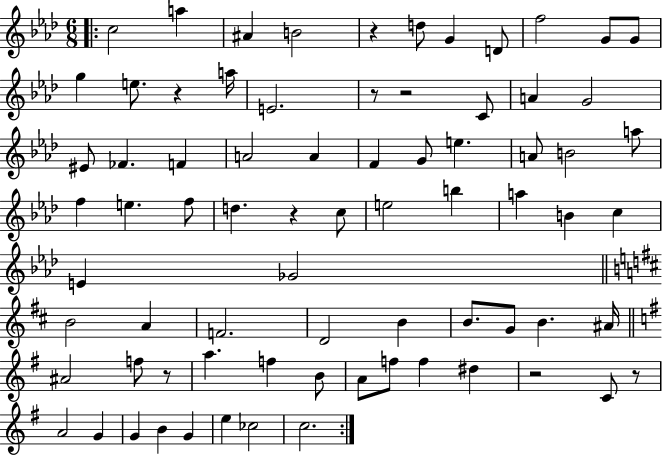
{
  \clef treble
  \numericTimeSignature
  \time 6/8
  \key aes \major
  \repeat volta 2 { \bar ".|:" c''2 a''4 | ais'4 b'2 | r4 d''8 g'4 d'8 | f''2 g'8 g'8 | \break g''4 e''8. r4 a''16 | e'2. | r8 r2 c'8 | a'4 g'2 | \break eis'8 fes'4. f'4 | a'2 a'4 | f'4 g'8 e''4. | a'8 b'2 a''8 | \break f''4 e''4. f''8 | d''4. r4 c''8 | e''2 b''4 | a''4 b'4 c''4 | \break e'4 ges'2 | \bar "||" \break \key d \major b'2 a'4 | f'2. | d'2 b'4 | b'8. g'8 b'4. ais'16 | \break \bar "||" \break \key e \minor ais'2 f''8 r8 | a''4. f''4 b'8 | a'8 f''8 f''4 dis''4 | r2 c'8 r8 | \break a'2 g'4 | g'4 b'4 g'4 | e''4 ces''2 | c''2. | \break }
}